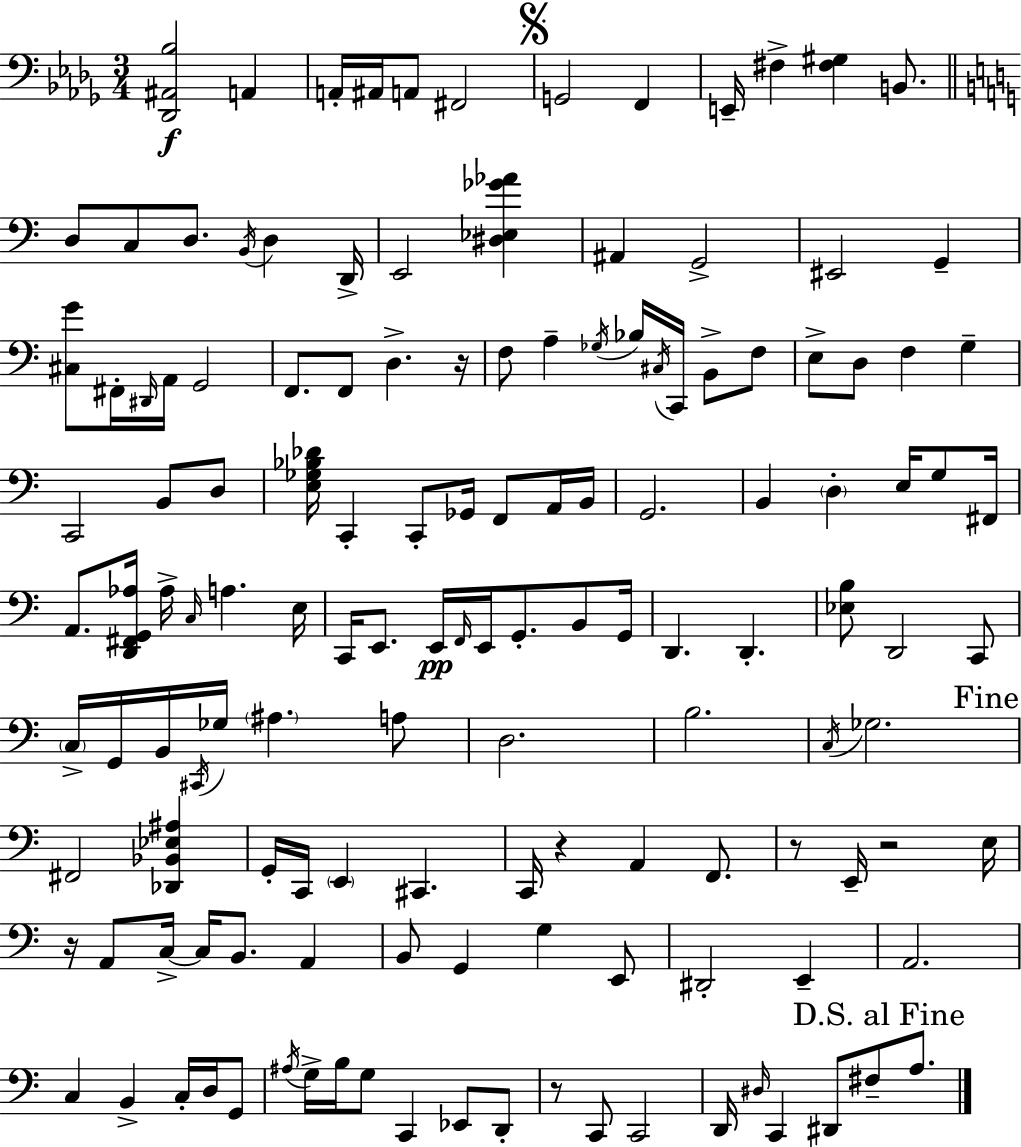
[Db2,A#2,Bb3]/h A2/q A2/s A#2/s A2/e F#2/h G2/h F2/q E2/s F#3/q [F#3,G#3]/q B2/e. D3/e C3/e D3/e. {B2/s} D3/q D2/s E2/h [D#3,Eb3,Gb4,Ab4]/q A#2/q G2/h E#2/h G2/q [C#3,G4]/e F#2/s {D#2/s} A2/s G2/h F2/e. F2/e D3/q. R/s F3/e A3/q {Gb3/s} Bb3/s {C#3/s} C2/s B2/e F3/e E3/e D3/e F3/q G3/q C2/h B2/e D3/e [E3,Gb3,Bb3,Db4]/s C2/q C2/e Gb2/s F2/e A2/s B2/s G2/h. B2/q D3/q E3/s G3/e F#2/s A2/e. [D2,F#2,G2,Ab3]/s Ab3/s {C3/s} A3/q. E3/s C2/s E2/e. E2/s {F2/s} E2/s G2/e. B2/e G2/s D2/q. D2/q. [Eb3,B3]/e D2/h C2/e C3/s G2/s B2/s {C#2/s} Gb3/s A#3/q. A3/e D3/h. B3/h. {C3/s} Gb3/h. F#2/h [Db2,Bb2,Eb3,A#3]/q G2/s C2/s E2/q C#2/q. C2/s R/q A2/q F2/e. R/e E2/s R/h E3/s R/s A2/e C3/s C3/s B2/e. A2/q B2/e G2/q G3/q E2/e D#2/h E2/q A2/h. C3/q B2/q C3/s D3/s G2/e {A#3/s} G3/s B3/s G3/e C2/q Eb2/e D2/e R/e C2/e C2/h D2/s {D#3/s} C2/q D#2/e F#3/e A3/e.